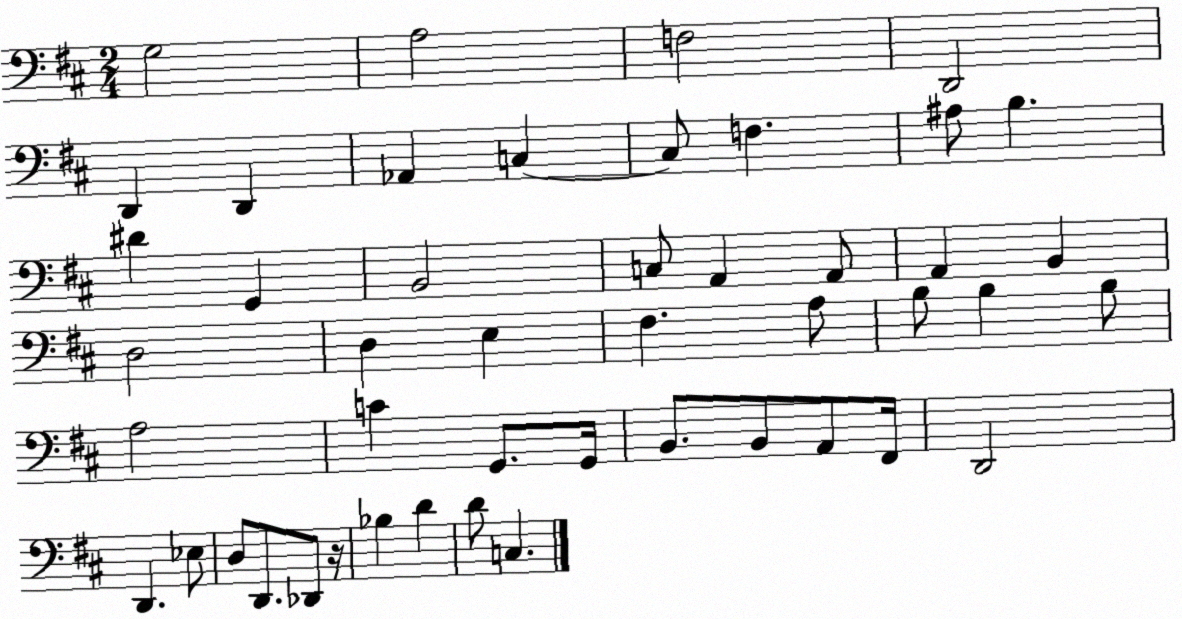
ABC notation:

X:1
T:
M:2/4
L:1/8
K:D clef=bass
G,4 | A,4 | =F,4 | D,,4 |
D,,2 D,,2 | _A,,2 =C,2- | =C, =F,3 | ^A, B,3 |
^D2 G,,2 | B,,4 | =C, A,,2 A,, | A,,2 B,,2 |
D,4 | D,2 E,2 | F,3 A, | B, B,2 B, |
A,4 | =C2 G,,3/2 G,,/2 | B,,3/2 B,, A,, F,,/2 | D,,4 |
D,,3 _E, | D, D,,3/2 _D,, z/2 | _B,2 D2 | D =C,3 |]